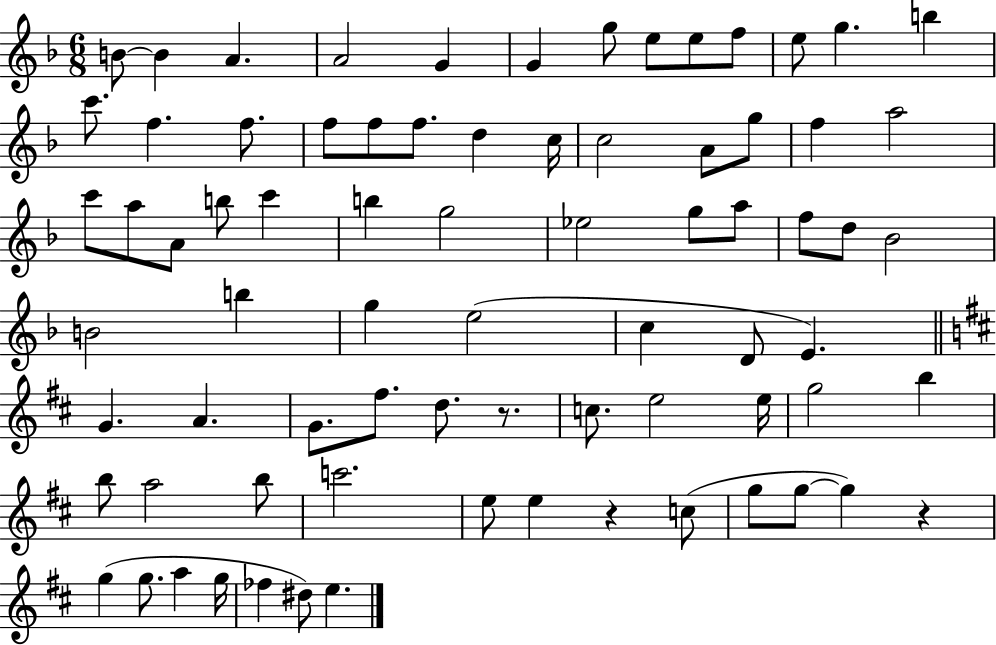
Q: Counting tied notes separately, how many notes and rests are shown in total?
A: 76